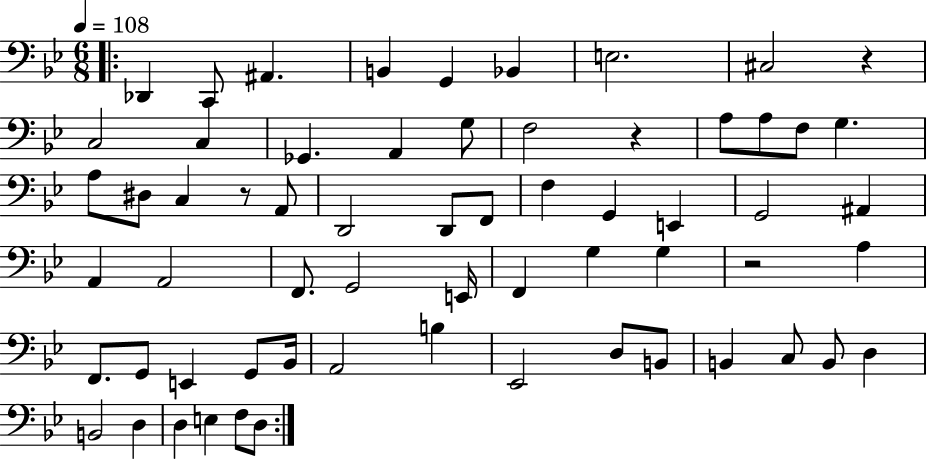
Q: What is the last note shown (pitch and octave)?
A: D3